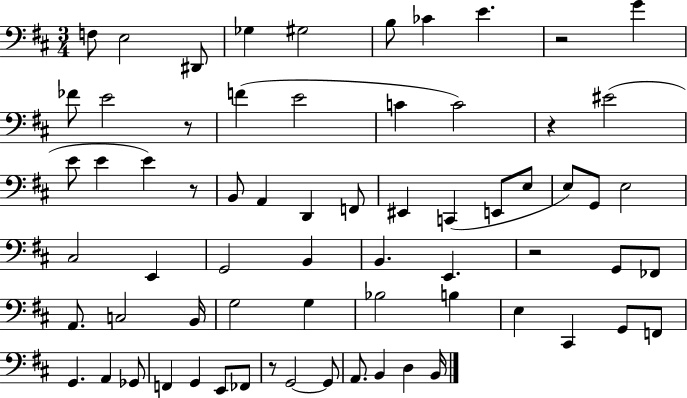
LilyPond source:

{
  \clef bass
  \numericTimeSignature
  \time 3/4
  \key d \major
  f8 e2 dis,8 | ges4 gis2 | b8 ces'4 e'4. | r2 g'4 | \break fes'8 e'2 r8 | f'4( e'2 | c'4 c'2) | r4 eis'2( | \break e'8 e'4 e'4) r8 | b,8 a,4 d,4 f,8 | eis,4 c,4( e,8 e8 | e8) g,8 e2 | \break cis2 e,4 | g,2 b,4 | b,4. e,4. | r2 g,8 fes,8 | \break a,8. c2 b,16 | g2 g4 | bes2 b4 | e4 cis,4 g,8 f,8 | \break g,4. a,4 ges,8 | f,4 g,4 e,8 fes,8 | r8 g,2~ g,8 | a,8. b,4 d4 b,16 | \break \bar "|."
}